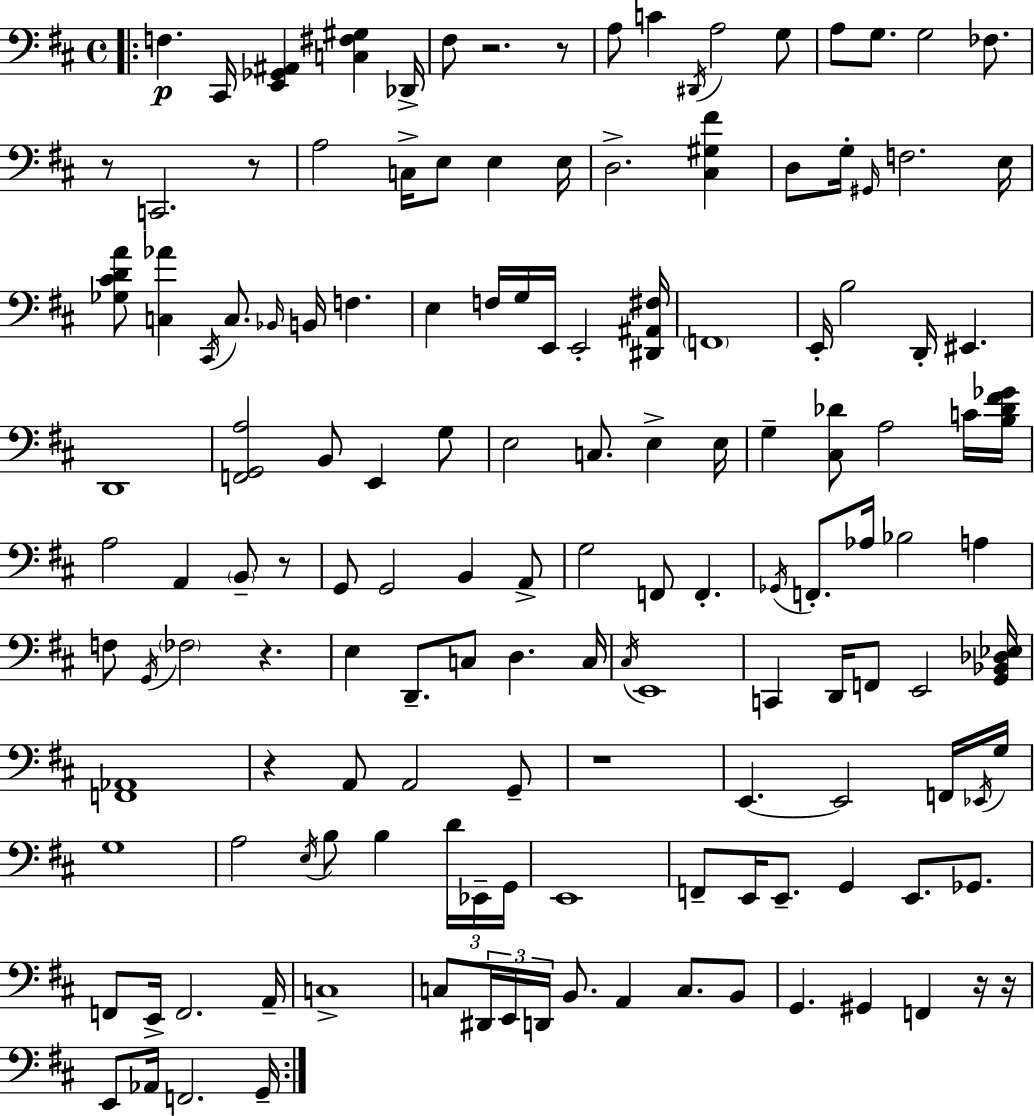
X:1
T:
M:C
L:1/8
K:D clef=bass
|: !p!=F,3 C,,/2 [E,,_G,,^A,,]2 [=C,^F,^G,]2 !accent!_D,,/2 | F, z6 z | A, =C2 {/^D,,/2} A,4 G, | A, G,3/2 G,4 _F,3/2 |
z =C,,6 z | A,4 !accent!=C,/2 E, E,2 E,/2 | !accent!D,6 [C,^G,F]2 | D, .G,/2 {^G,,/2} =F,6 E,/2 |
[_G,CDA] [=C,_A]2 {/^C,,/2} =C,3/2 {_B,,/2} =B,,/2 =F,3 | E,2 =F,/2 G,/2 E,,/2 .E,,4 [^D,,^A,,^F,]/2 | =F,,8 | .E,,/2 B,4 .D,,/2 ^E,,3 |
D,,8 | [=F,,G,,A,]4 B,, E,,2 G, | E,4 =C,3/2 !accent!E,2 E,/2 | !tenuto!G,2 [C,_D] A,4 =C/2 [B,_DF_G]/2 |
A,4 A,,2 !tenuto!B,, z | G,, G,,4 B,,2 !accent!A,, | G,4 =F,, .=F,,3 | {/_G,,/2} .=F,,3/2 _A,/2 _B,4 =A,2 |
=F, {/G,,/2} _F,4 z3 | E,2 !tenuto!D,,3/2 =C, D,3 =C,/2 | {/C,/2} E,,8 | =C,,2 D,,/2 =F,, E,,4 [G,,_B,,_D,_E,]/2 |
[=F,,_A,,]8 | z2 A,, A,,4 !tenuto!G,, | z8 | E,,3- E,,4 =F,,/2 {/_E,,/2} G,/2 |
G,8 | A,4 {/E,/2} B, B,2 (3D/2 !tenuto!_E,,/2 G,,/2 | E,,8 | !tenuto!=F,, E,,/2 !tenuto!E,,3/2 G,,2 E,,3/2 _G,,3/2 |
=F,, !accent!E,,/2 =F,,6 !tenuto!A,,/2 | !accent!=C,8 | =C, (3^D,,/2 E,,/2 =D,,/2 B,,3/2 A,,2 =C,3/2 B,, | G,,3 ^G,,2 =F,,2 z/2 z/2 |
E,, _A,,/2 =F,,6 !tenuto!G,,/2 :|